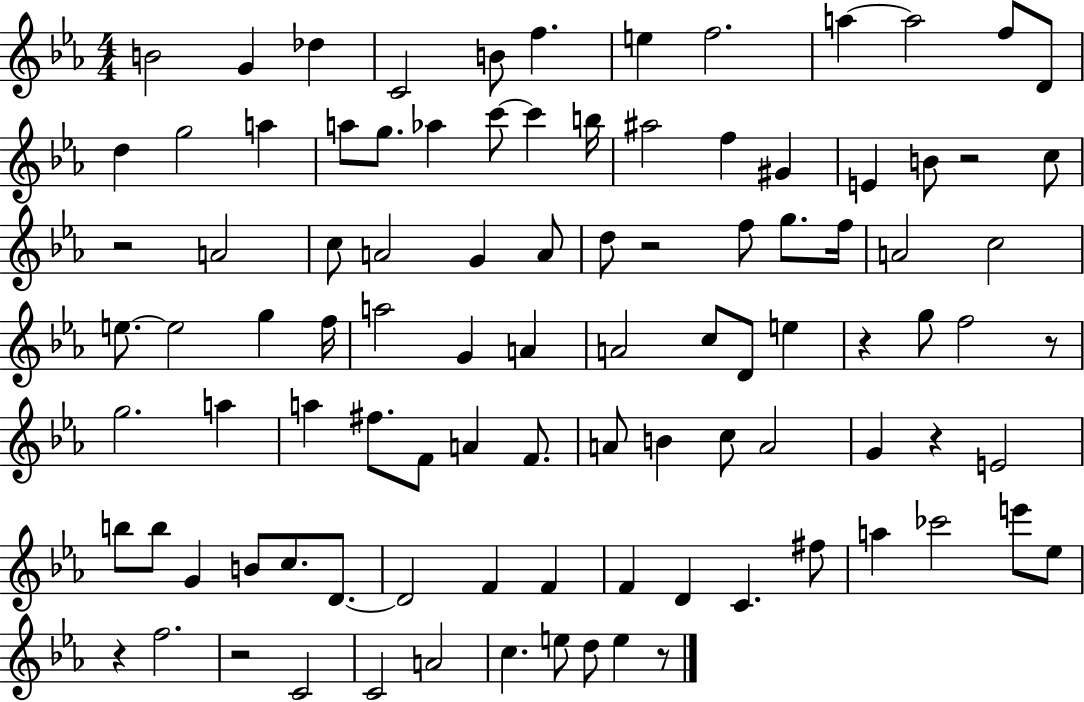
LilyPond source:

{
  \clef treble
  \numericTimeSignature
  \time 4/4
  \key ees \major
  b'2 g'4 des''4 | c'2 b'8 f''4. | e''4 f''2. | a''4~ a''2 f''8 d'8 | \break d''4 g''2 a''4 | a''8 g''8. aes''4 c'''8~ c'''4 b''16 | ais''2 f''4 gis'4 | e'4 b'8 r2 c''8 | \break r2 a'2 | c''8 a'2 g'4 a'8 | d''8 r2 f''8 g''8. f''16 | a'2 c''2 | \break e''8.~ e''2 g''4 f''16 | a''2 g'4 a'4 | a'2 c''8 d'8 e''4 | r4 g''8 f''2 r8 | \break g''2. a''4 | a''4 fis''8. f'8 a'4 f'8. | a'8 b'4 c''8 a'2 | g'4 r4 e'2 | \break b''8 b''8 g'4 b'8 c''8. d'8.~ | d'2 f'4 f'4 | f'4 d'4 c'4. fis''8 | a''4 ces'''2 e'''8 ees''8 | \break r4 f''2. | r2 c'2 | c'2 a'2 | c''4. e''8 d''8 e''4 r8 | \break \bar "|."
}